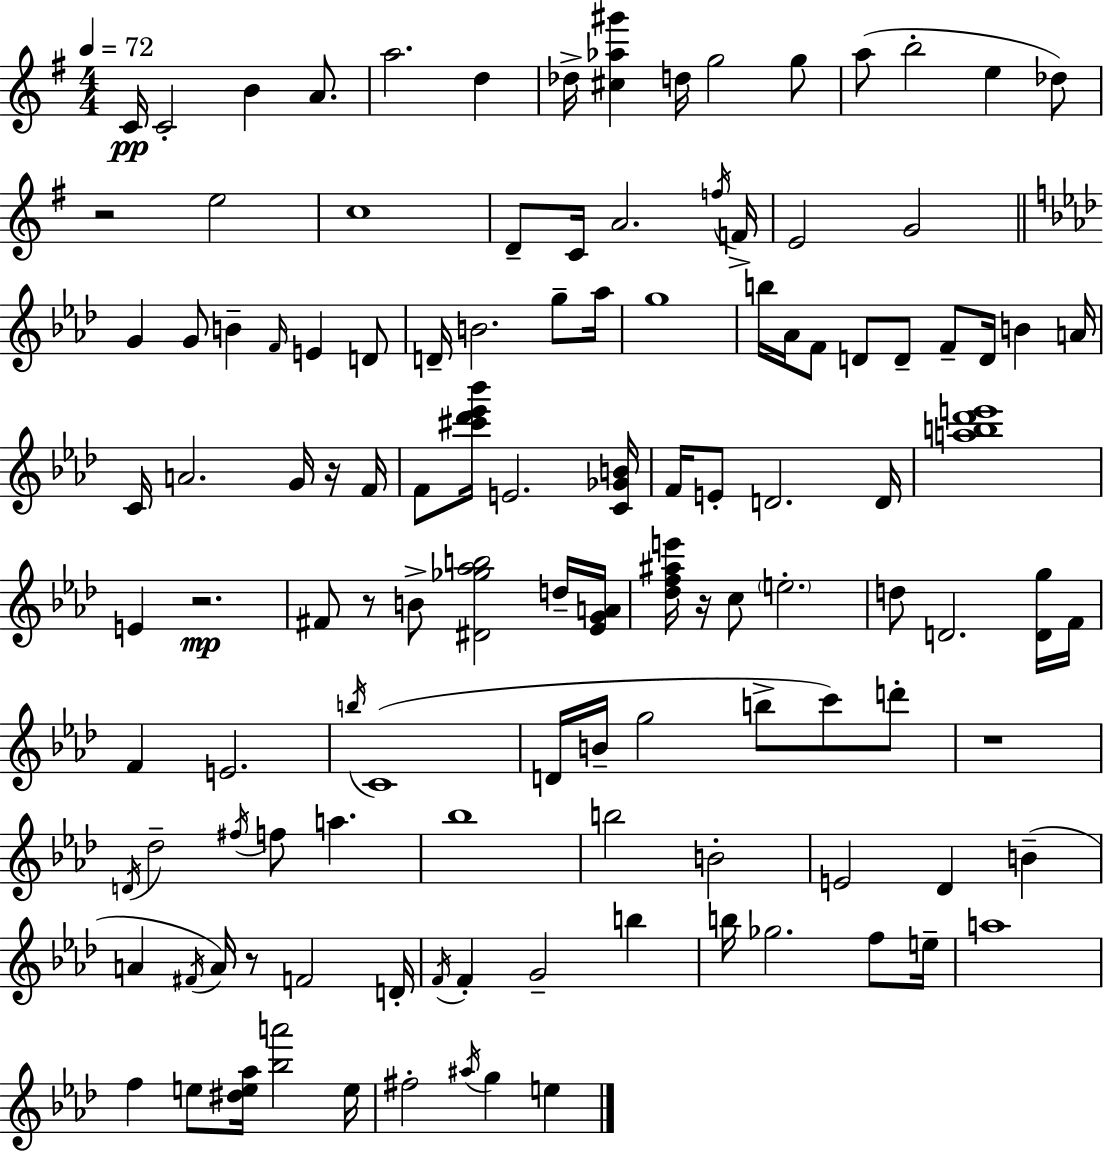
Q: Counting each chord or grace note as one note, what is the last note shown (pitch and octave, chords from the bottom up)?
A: E5